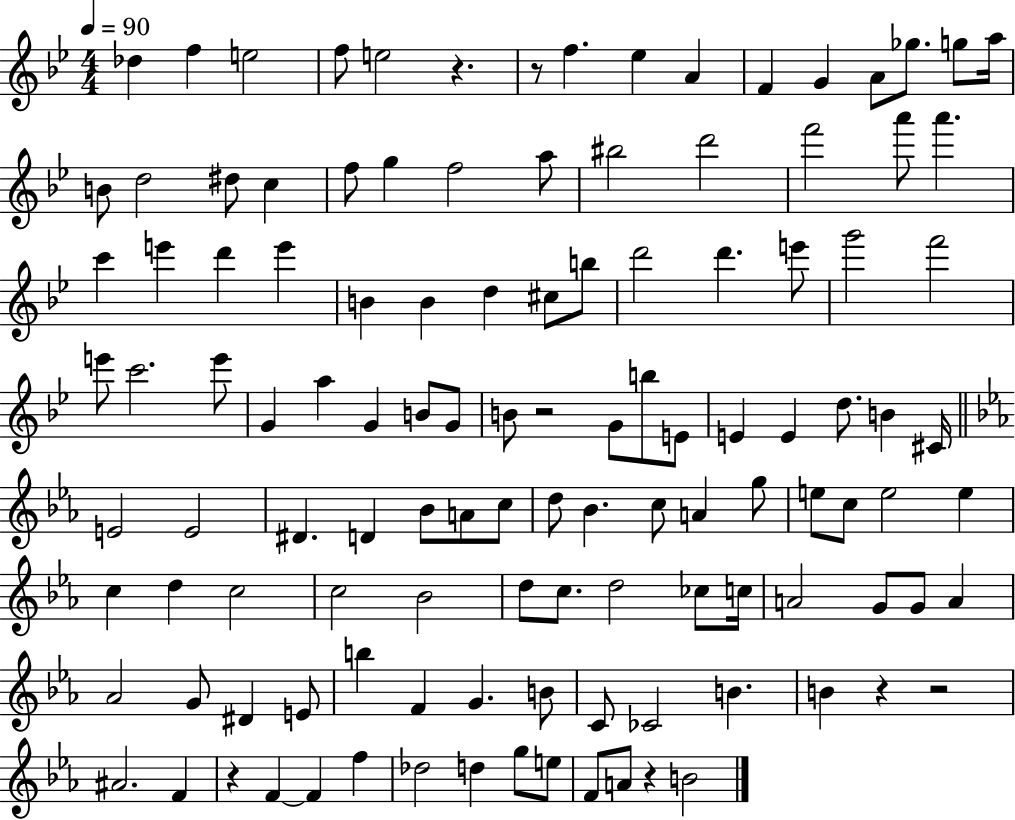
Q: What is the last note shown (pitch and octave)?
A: B4